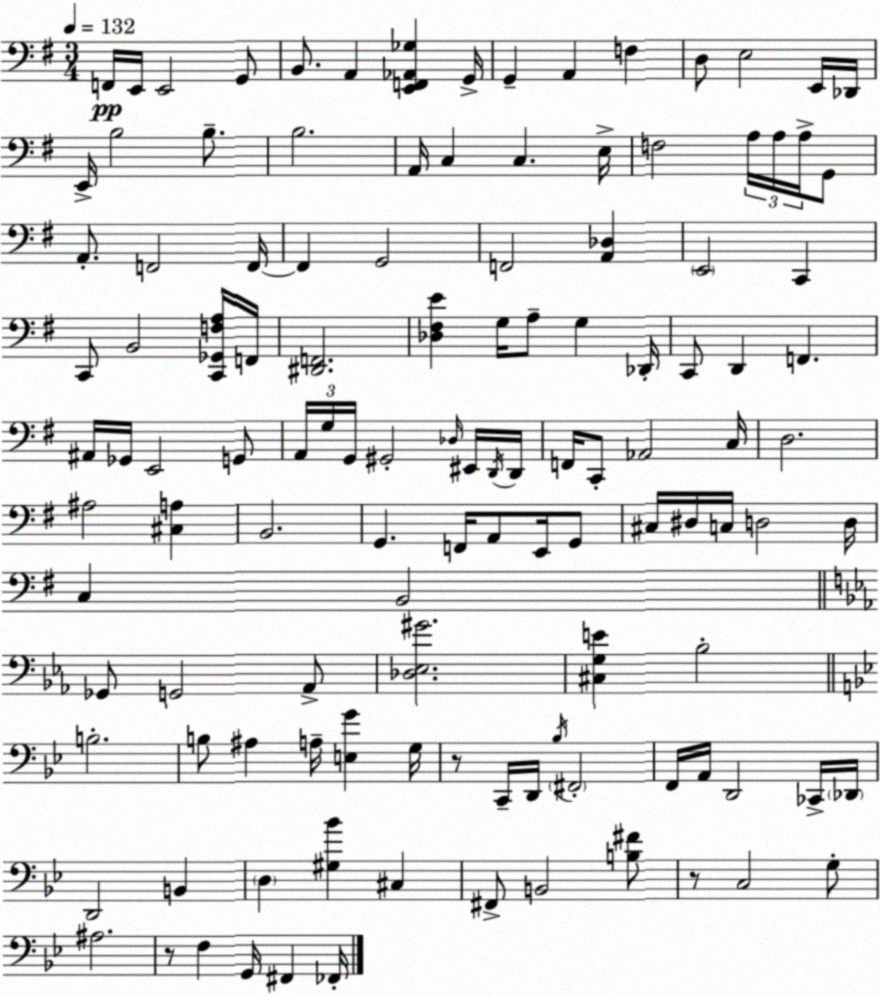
X:1
T:
M:3/4
L:1/8
Q:1/4=132
K:G clef=bass
!pp!=F,,/2 E,,/2 E,,4 G,, | B,,3/2 A,,2 [E,,=F,,_A,,_G,]2 !accent!=G,,/2 | !tenuto!G,,2 A,,2 =F,2 | D, E,4 E,,/2 _D,,/2 |
!accent!E,,/2 B,4 !tenuto!B,3/2 | B,6 | A,,/2 C,2 C,3 !accent!E,/2 | =F,4 (3A,/2 A,/2 !accent!A,/2 G,, |
.A,,3/2 =F,,4 =F,,/2- | =F,,2 G,,4 | =F,,4 [A,,_D,]2 | E,,4 C,,2 |
C,, B,,4 [C,,_G,,=F,A,]/2 =F,,/2 | [^D,,=F,,]6 | [_D,F,E]2 G,/2 !tenuto!A, G,2 ._D,,/2 | C,, D,,2 =F,,3 |
^A,,/2 _G,,/2 E,,4 =G,, | (3A,,/2 G,/2 G,,/2 .^G,,4 {_D,/2} ^E,,/2 {/=D,,/2} =D,,/2 | =F,,/2 .C,, _A,,4 C,/2 | D,6 |
^A,4 [^C,=A,]2 | B,,6 | G,,3 =F,,/2 A,, E,,/2 G,, | ^C,/2 ^D,/2 =C,/2 =D,4 =D,/2 |
C,2 B,,4 ||
K:Eb clef=bass
_G,, =G,,4 !accent!A,, | [_D,E,^G]6 | [^C,G,=E]2 .B,4 ||
K:Gm clef=bass
.=B,6 | =B, ^A,2 !tenuto!=A,/2 [=E,G]2 G,/2 | z !tenuto!C,,/2 D,,/2 {/B,/2} .^F,,4 | F,,/2 A,,/2 D,,4 !accent!_C,,/2 _D,,/2 |
D,,4 =B,,2 | D,2 [^G,B]2 ^C,2 | !accent!^F,, =B,,4 [=B,^F] | z C,4 .G, |
^A,6 | z F,2 G,,/2 ^F,,2 ._F,,/2 |]